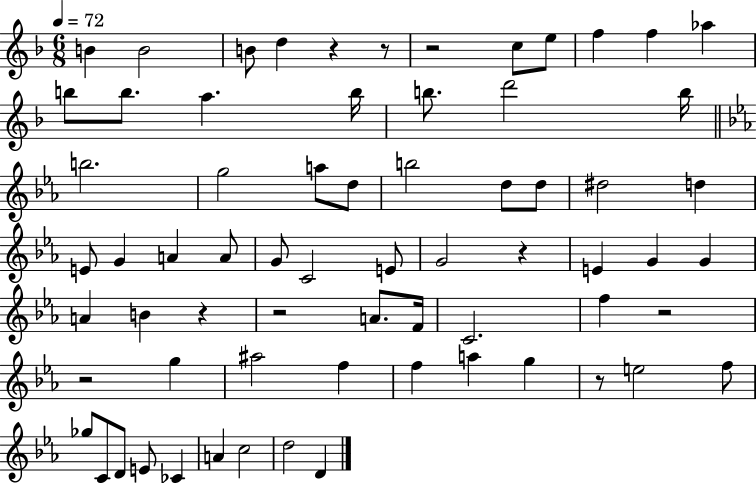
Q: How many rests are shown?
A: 9